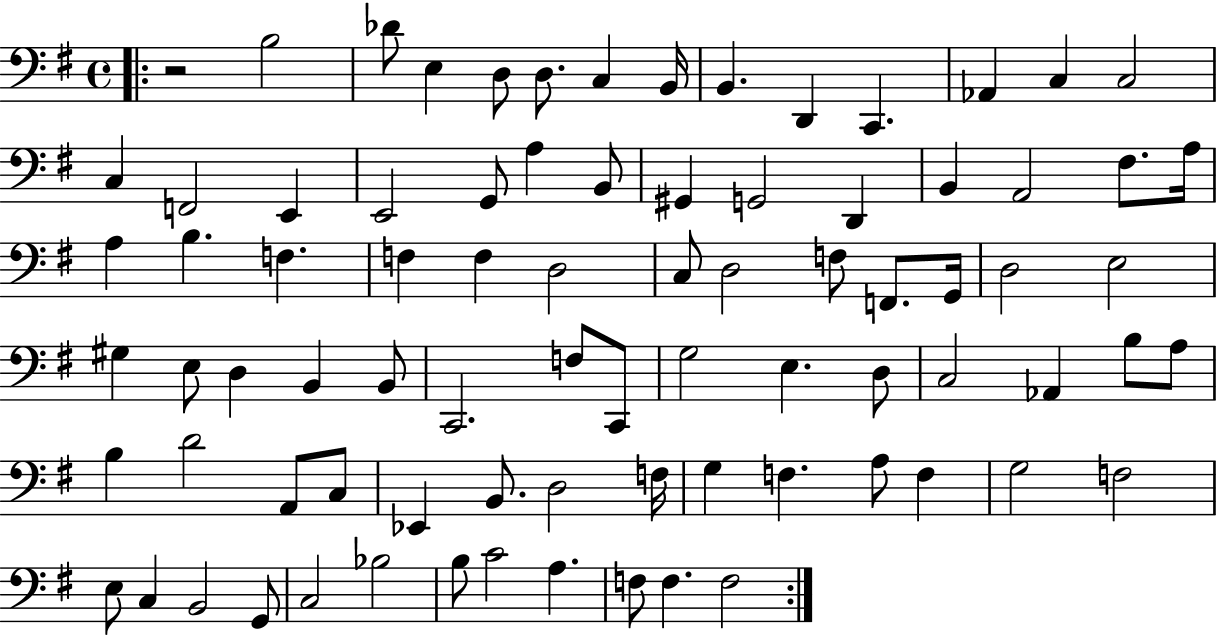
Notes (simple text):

R/h B3/h Db4/e E3/q D3/e D3/e. C3/q B2/s B2/q. D2/q C2/q. Ab2/q C3/q C3/h C3/q F2/h E2/q E2/h G2/e A3/q B2/e G#2/q G2/h D2/q B2/q A2/h F#3/e. A3/s A3/q B3/q. F3/q. F3/q F3/q D3/h C3/e D3/h F3/e F2/e. G2/s D3/h E3/h G#3/q E3/e D3/q B2/q B2/e C2/h. F3/e C2/e G3/h E3/q. D3/e C3/h Ab2/q B3/e A3/e B3/q D4/h A2/e C3/e Eb2/q B2/e. D3/h F3/s G3/q F3/q. A3/e F3/q G3/h F3/h E3/e C3/q B2/h G2/e C3/h Bb3/h B3/e C4/h A3/q. F3/e F3/q. F3/h